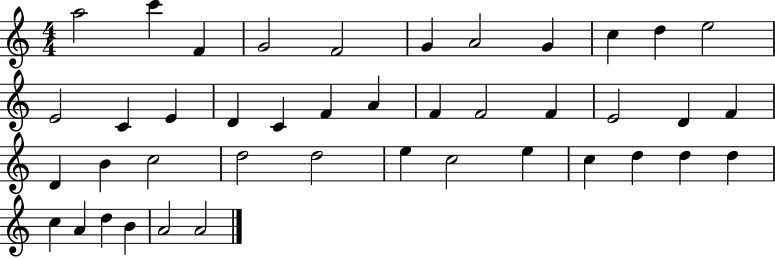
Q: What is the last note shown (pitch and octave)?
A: A4